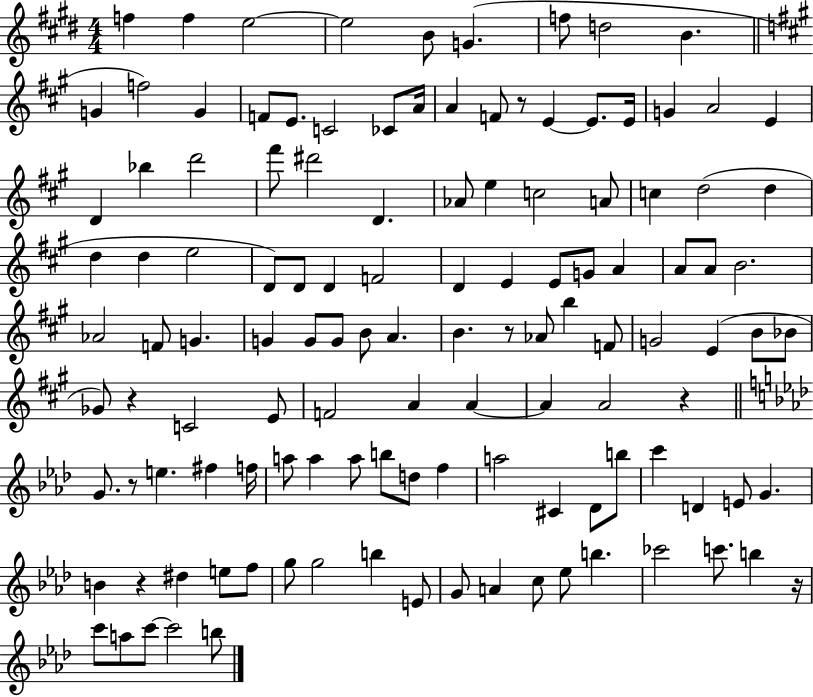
{
  \clef treble
  \numericTimeSignature
  \time 4/4
  \key e \major
  f''4 f''4 e''2~ | e''2 b'8 g'4.( | f''8 d''2 b'4. | \bar "||" \break \key a \major g'4 f''2) g'4 | f'8 e'8. c'2 ces'8 a'16 | a'4 f'8 r8 e'4~ e'8. e'16 | g'4 a'2 e'4 | \break d'4 bes''4 d'''2 | fis'''8 dis'''2 d'4. | aes'8 e''4 c''2 a'8 | c''4 d''2( d''4 | \break d''4 d''4 e''2 | d'8) d'8 d'4 f'2 | d'4 e'4 e'8 g'8 a'4 | a'8 a'8 b'2. | \break aes'2 f'8 g'4. | g'4 g'8 g'8 b'8 a'4. | b'4. r8 aes'8 b''4 f'8 | g'2 e'4( b'8 bes'8 | \break ges'8) r4 c'2 e'8 | f'2 a'4 a'4~ | a'4 a'2 r4 | \bar "||" \break \key f \minor g'8. r8 e''4. fis''4 f''16 | a''8 a''4 a''8 b''8 d''8 f''4 | a''2 cis'4 des'8 b''8 | c'''4 d'4 e'8 g'4. | \break b'4 r4 dis''4 e''8 f''8 | g''8 g''2 b''4 e'8 | g'8 a'4 c''8 ees''8 b''4. | ces'''2 c'''8. b''4 r16 | \break c'''8 a''8 c'''8~ c'''2 b''8 | \bar "|."
}